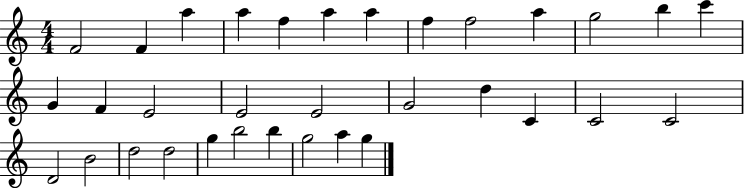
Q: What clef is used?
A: treble